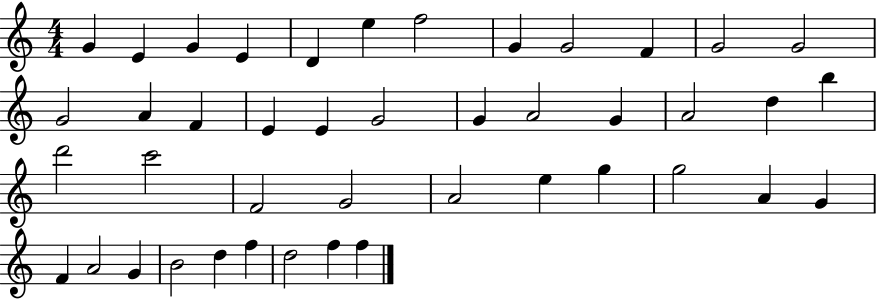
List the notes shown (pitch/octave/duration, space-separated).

G4/q E4/q G4/q E4/q D4/q E5/q F5/h G4/q G4/h F4/q G4/h G4/h G4/h A4/q F4/q E4/q E4/q G4/h G4/q A4/h G4/q A4/h D5/q B5/q D6/h C6/h F4/h G4/h A4/h E5/q G5/q G5/h A4/q G4/q F4/q A4/h G4/q B4/h D5/q F5/q D5/h F5/q F5/q